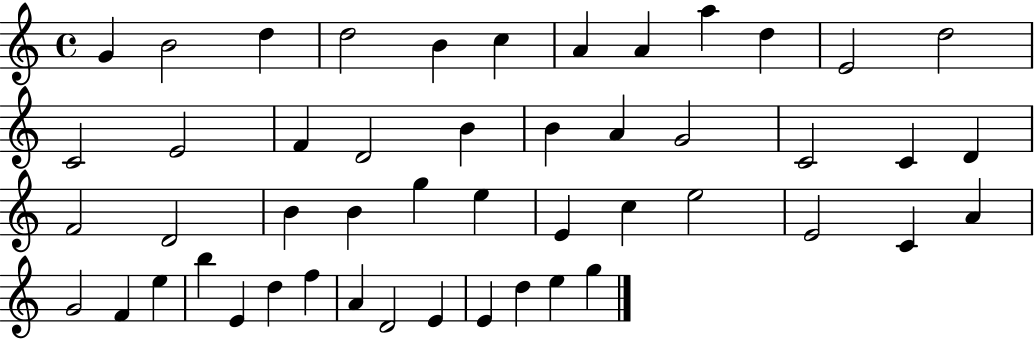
X:1
T:
M:C
L:1/8
K:C
G2 B4 d2 | d4 B2 c2 | A2 A2 a2 d2 | E4 d4 |
C4 E4 | F2 D4 B2 | B2 A2 G4 | C4 C2 D2 |
F4 D4 | B2 B2 g2 e2 | E2 c2 e4 | E4 C2 A2 |
G4 F2 e2 | b2 E2 d2 f2 | A2 D4 E2 | E2 d2 e2 g2 |]